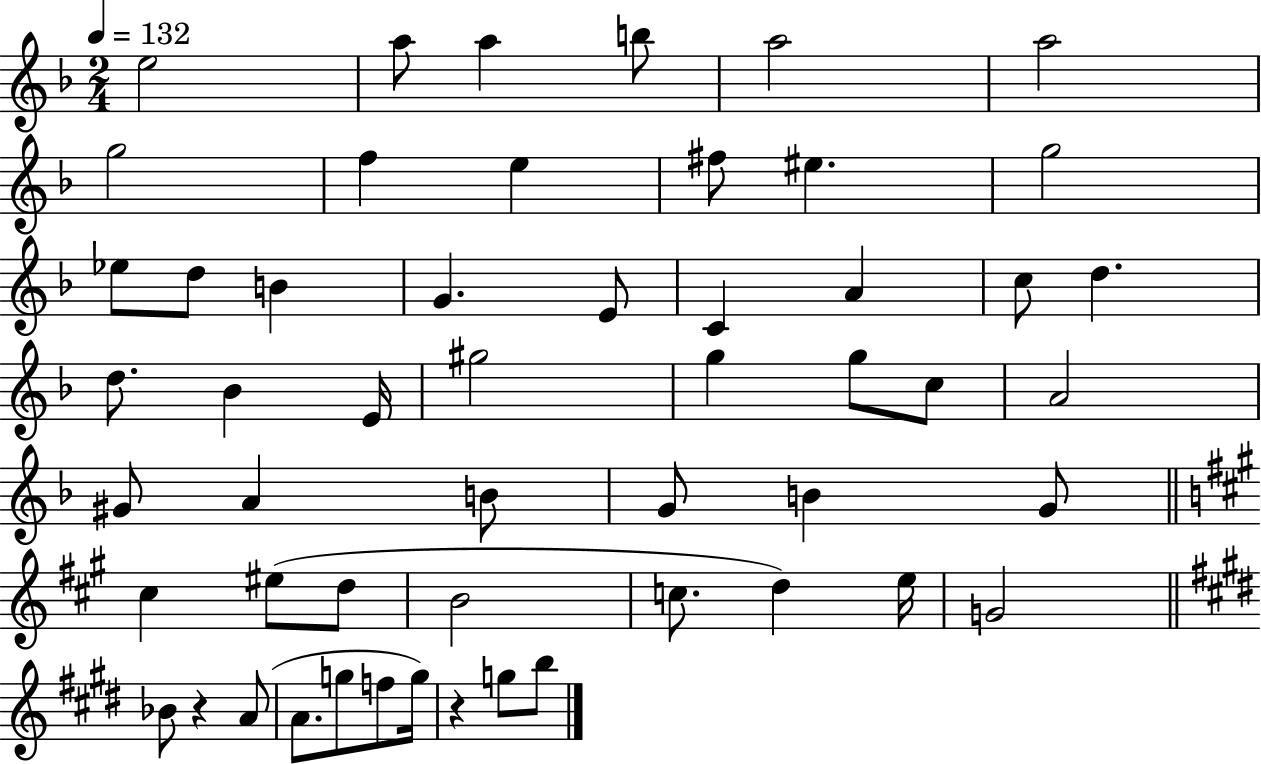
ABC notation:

X:1
T:
M:2/4
L:1/8
Q:1/4=132
K:F
e4 | a a2 =b | a4 | a4 |
g4 | f2 e2 | ^f ^e3 | g4 |
_e d =B2 | G3 E | C2 A2 | c d3 |
d3/2 B2 E/2 | ^g4 | g2 g c | A4 |
^G A2 =B | G =B2 G ||
K:A
c2 (^e d | B4 | =c3/2 d2) e/2 | =G4 ||
K:E
_B z2 (A | A3/2 =g =f =g/2) | z2 =g b |]